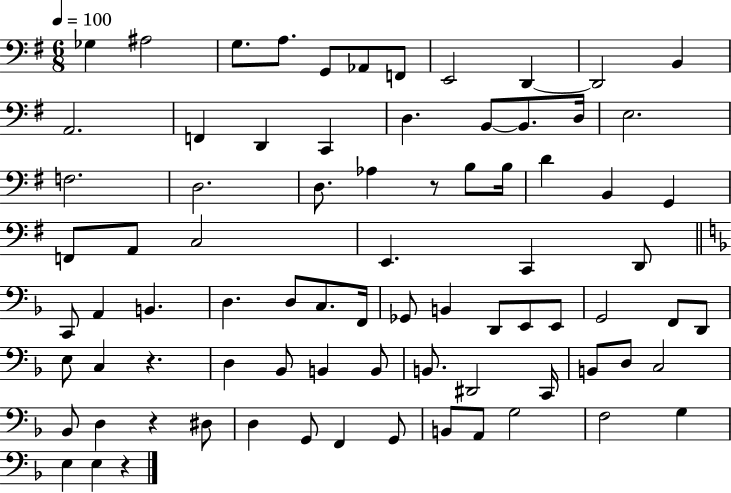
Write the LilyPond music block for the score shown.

{
  \clef bass
  \numericTimeSignature
  \time 6/8
  \key g \major
  \tempo 4 = 100
  ges4 ais2 | g8. a8. g,8 aes,8 f,8 | e,2 d,4~ | d,2 b,4 | \break a,2. | f,4 d,4 c,4 | d4. b,8~ b,8. d16 | e2. | \break f2. | d2. | d8. aes4 r8 b8 b16 | d'4 b,4 g,4 | \break f,8 a,8 c2 | e,4. c,4 d,8 | \bar "||" \break \key d \minor c,8 a,4 b,4. | d4. d8 c8. f,16 | ges,8 b,4 d,8 e,8 e,8 | g,2 f,8 d,8 | \break e8 c4 r4. | d4 bes,8 b,4 b,8 | b,8. dis,2 c,16 | b,8 d8 c2 | \break bes,8 d4 r4 dis8 | d4 g,8 f,4 g,8 | b,8 a,8 g2 | f2 g4 | \break e4 e4 r4 | \bar "|."
}